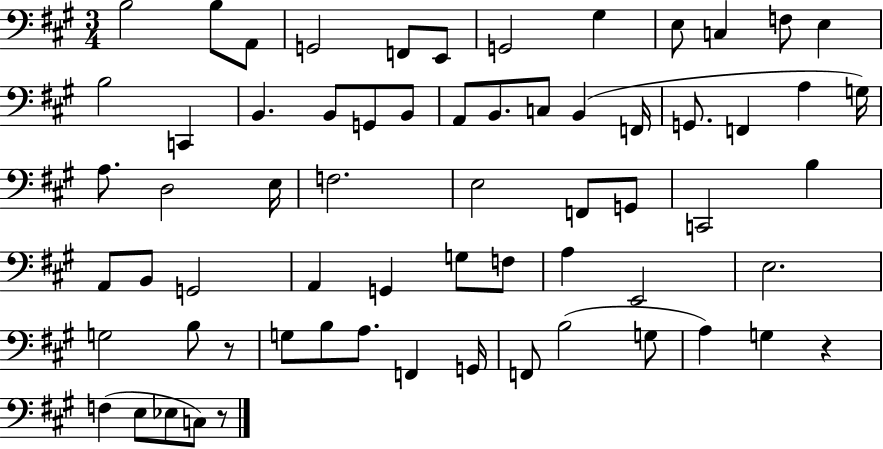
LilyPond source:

{
  \clef bass
  \numericTimeSignature
  \time 3/4
  \key a \major
  b2 b8 a,8 | g,2 f,8 e,8 | g,2 gis4 | e8 c4 f8 e4 | \break b2 c,4 | b,4. b,8 g,8 b,8 | a,8 b,8. c8 b,4( f,16 | g,8. f,4 a4 g16) | \break a8. d2 e16 | f2. | e2 f,8 g,8 | c,2 b4 | \break a,8 b,8 g,2 | a,4 g,4 g8 f8 | a4 e,2 | e2. | \break g2 b8 r8 | g8 b8 a8. f,4 g,16 | f,8 b2( g8 | a4) g4 r4 | \break f4( e8 ees8 c8) r8 | \bar "|."
}